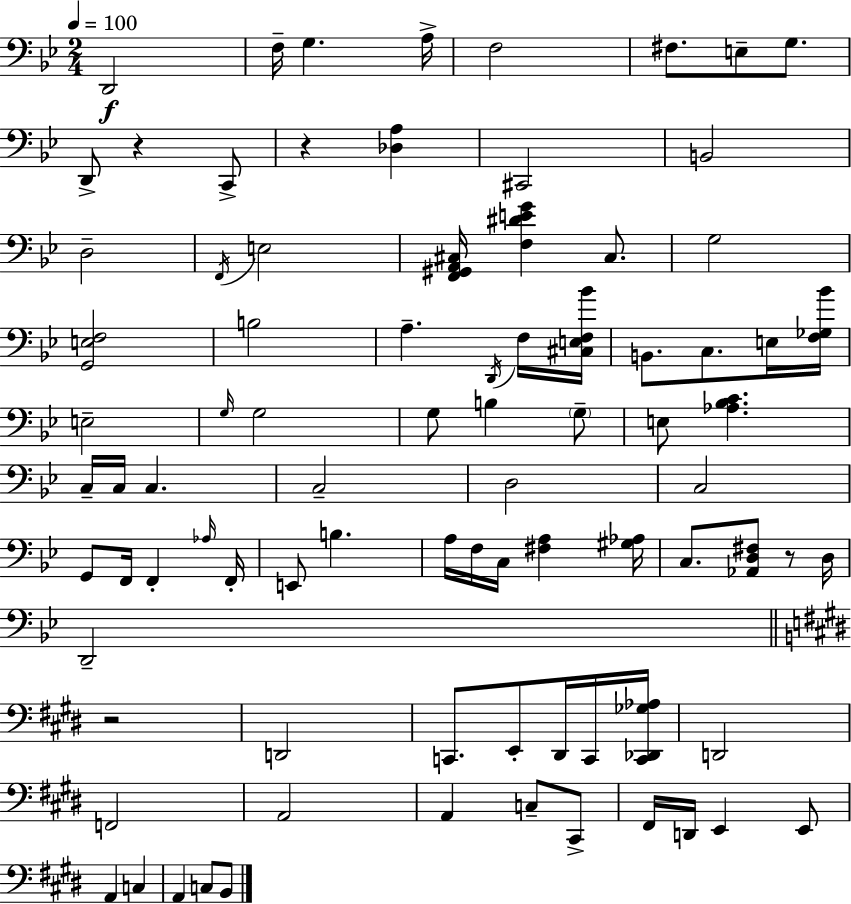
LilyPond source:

{
  \clef bass
  \numericTimeSignature
  \time 2/4
  \key bes \major
  \tempo 4 = 100
  d,2\f | f16-- g4. a16-> | f2 | fis8. e8-- g8. | \break d,8-> r4 c,8-> | r4 <des a>4 | cis,2 | b,2 | \break d2-- | \acciaccatura { f,16 } e2 | <f, gis, a, cis>16 <f dis' e' g'>4 cis8. | g2 | \break <g, e f>2 | b2 | a4.-- \acciaccatura { d,16 } f16 <cis e f bes'>16 | b,8. c8. e16 <f ges bes'>16 | \break e2-- | \grace { g16 } g2 | g8 b4 \parenthesize g8-- | e8 <aes bes c'>4. | \break c16-- c16 c4. | c2-- | d2 | c2 | \break g,8 f,16 f,4-. \grace { aes16 } f,16-. | e,8 b4. | a16 f16 c16 <fis a>4 <gis aes>16 | c8. <aes, d fis>8 r8 d16 | \break d,2-- | \bar "||" \break \key e \major r2 | d,2 | c,8. e,8-. dis,16 c,16 <c, des, ges aes>16 | d,2 | \break f,2 | a,2 | a,4 c8-- cis,8-> | fis,16 d,16 e,4 e,8 | \break a,4 c4 | a,4 c8 b,8 | \bar "|."
}